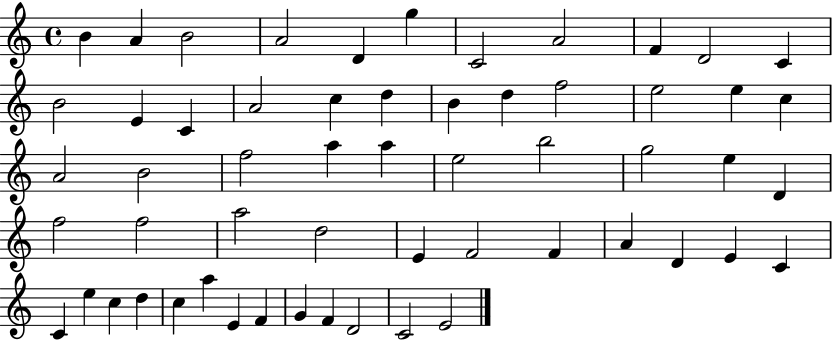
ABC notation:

X:1
T:
M:C
L:1/8
K:C
B2 A2 B4 | A4 D2 g2 | C4 A4 | F2 D4 C2 |
B4 E2 C2 | A4 c2 d2 | B2 d2 f4 | e4 e2 c2 |
A4 B4 | f4 a2 a2 | e4 b4 | g4 e2 D2 |
f4 f4 | a4 d4 | E2 F4 F2 | A2 D2 E2 C2 |
C2 e2 c2 d2 | c2 a2 E2 F2 | G2 F2 D4 | C4 E4 |]